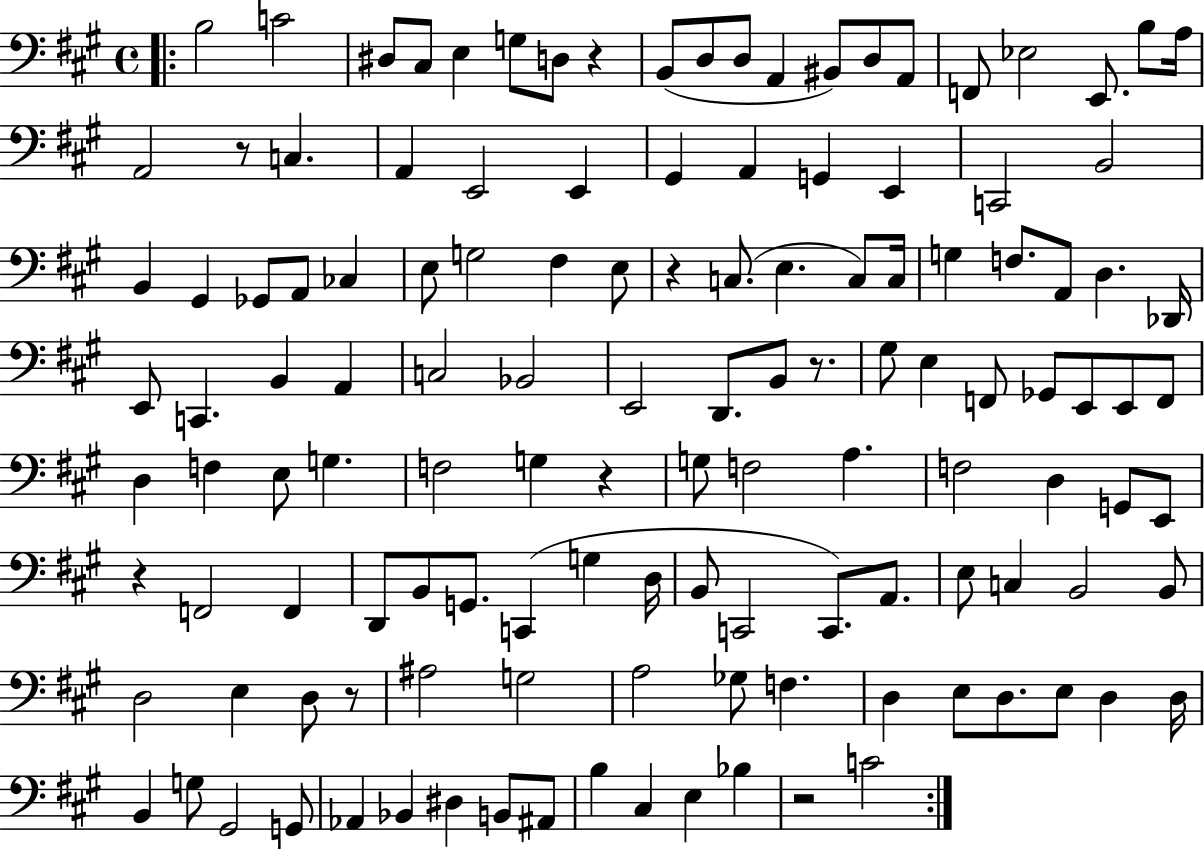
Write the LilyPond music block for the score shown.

{
  \clef bass
  \time 4/4
  \defaultTimeSignature
  \key a \major
  \repeat volta 2 { \bar ".|:" b2 c'2 | dis8 cis8 e4 g8 d8 r4 | b,8( d8 d8 a,4 bis,8) d8 a,8 | f,8 ees2 e,8. b8 a16 | \break a,2 r8 c4. | a,4 e,2 e,4 | gis,4 a,4 g,4 e,4 | c,2 b,2 | \break b,4 gis,4 ges,8 a,8 ces4 | e8 g2 fis4 e8 | r4 c8.( e4. c8) c16 | g4 f8. a,8 d4. des,16 | \break e,8 c,4. b,4 a,4 | c2 bes,2 | e,2 d,8. b,8 r8. | gis8 e4 f,8 ges,8 e,8 e,8 f,8 | \break d4 f4 e8 g4. | f2 g4 r4 | g8 f2 a4. | f2 d4 g,8 e,8 | \break r4 f,2 f,4 | d,8 b,8 g,8. c,4( g4 d16 | b,8 c,2 c,8.) a,8. | e8 c4 b,2 b,8 | \break d2 e4 d8 r8 | ais2 g2 | a2 ges8 f4. | d4 e8 d8. e8 d4 d16 | \break b,4 g8 gis,2 g,8 | aes,4 bes,4 dis4 b,8 ais,8 | b4 cis4 e4 bes4 | r2 c'2 | \break }
}